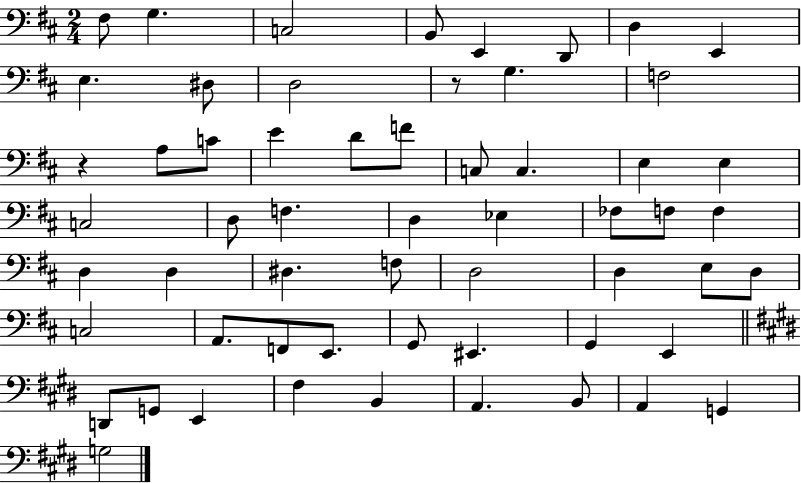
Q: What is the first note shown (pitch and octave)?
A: F#3